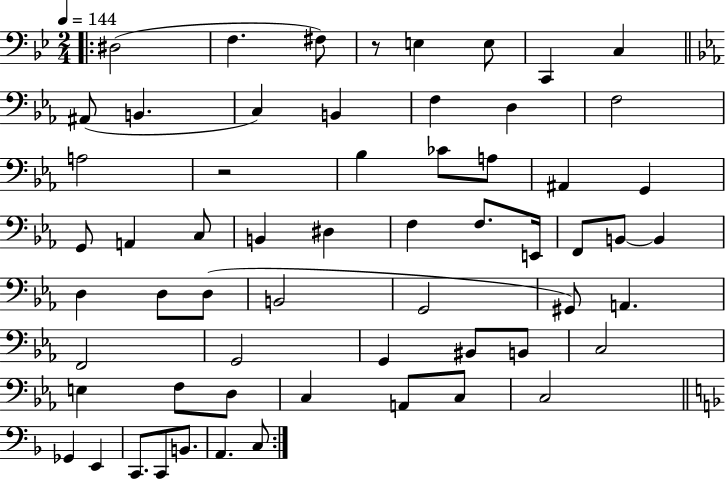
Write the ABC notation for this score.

X:1
T:
M:2/4
L:1/8
Q:1/4=144
K:Bb clef=bass
|: (^D,4 | F,3 ^F,) | z =E,2 =E, | C,,2 C,2 ||
K:Eb clef=bass
(^A,, =B,,3 | C,2) =B,,2 | F,2 D,2 | F,4 |
=A,4 | z4 | B,2 _C =A, | ^A,,2 G,,2 |
G,, =A,,2 C, | =B,,2 ^D,2 | F,2 F,3/2 =E,,/2 | F,, =B,,- =B,,2 |
D,2 D, (D, | =B,,4 | G,,4 | ^G,,) =A,,3 |
F,,4 | G,,4 | G,,2 ^B,, =B,, | C,4 |
=E,2 F, D, | C,2 =A,, C, | C,4 ||
K:F clef=bass
_G,,2 E,,2 | C,,3/2 C,, =B,,3/2 | A,,3 C, :|